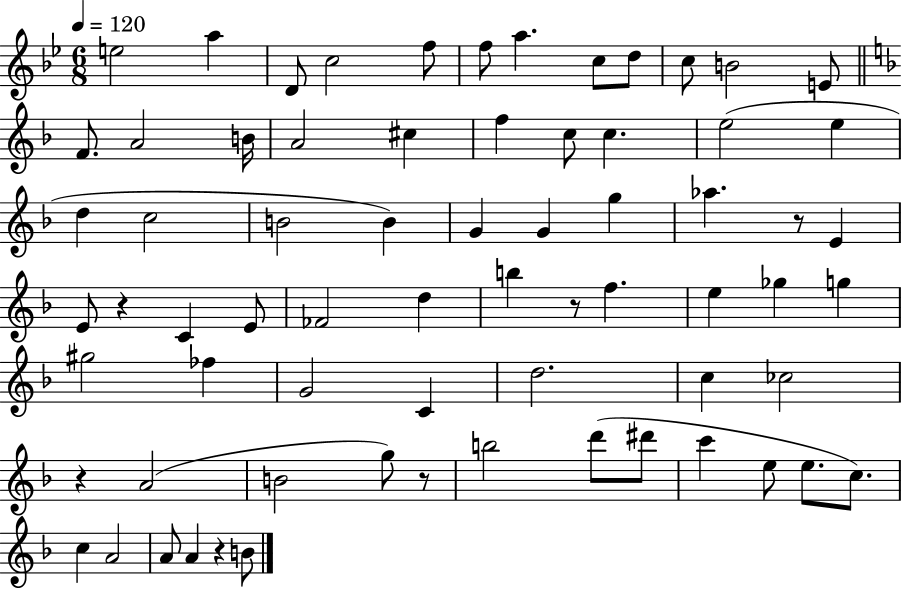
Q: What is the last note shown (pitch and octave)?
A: B4